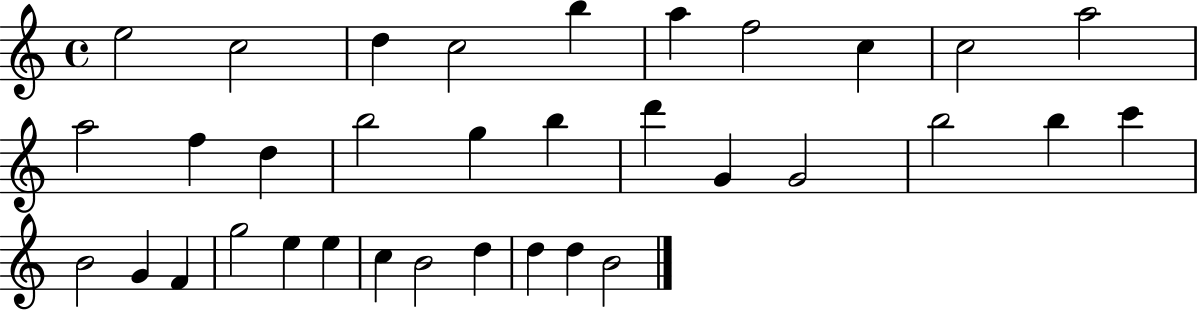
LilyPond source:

{
  \clef treble
  \time 4/4
  \defaultTimeSignature
  \key c \major
  e''2 c''2 | d''4 c''2 b''4 | a''4 f''2 c''4 | c''2 a''2 | \break a''2 f''4 d''4 | b''2 g''4 b''4 | d'''4 g'4 g'2 | b''2 b''4 c'''4 | \break b'2 g'4 f'4 | g''2 e''4 e''4 | c''4 b'2 d''4 | d''4 d''4 b'2 | \break \bar "|."
}